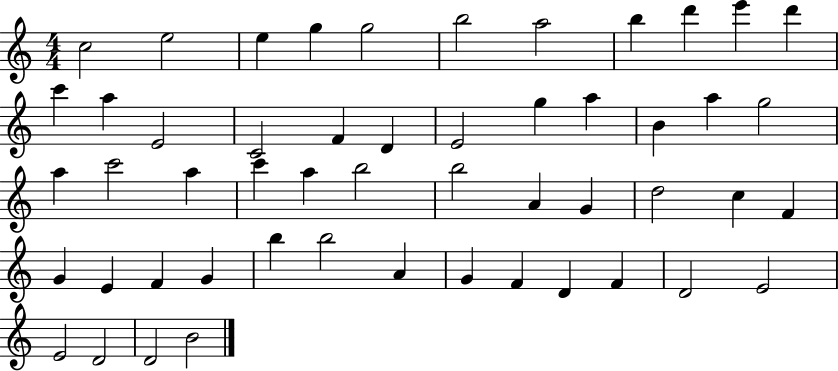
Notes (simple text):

C5/h E5/h E5/q G5/q G5/h B5/h A5/h B5/q D6/q E6/q D6/q C6/q A5/q E4/h C4/h F4/q D4/q E4/h G5/q A5/q B4/q A5/q G5/h A5/q C6/h A5/q C6/q A5/q B5/h B5/h A4/q G4/q D5/h C5/q F4/q G4/q E4/q F4/q G4/q B5/q B5/h A4/q G4/q F4/q D4/q F4/q D4/h E4/h E4/h D4/h D4/h B4/h